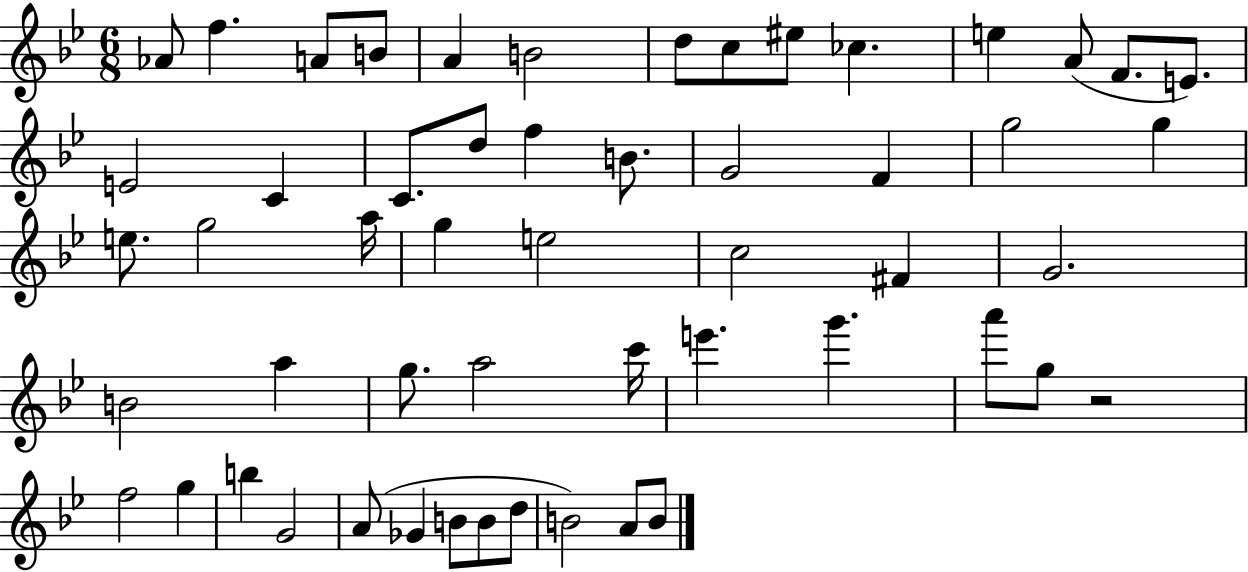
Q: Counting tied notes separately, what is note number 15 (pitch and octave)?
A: E4